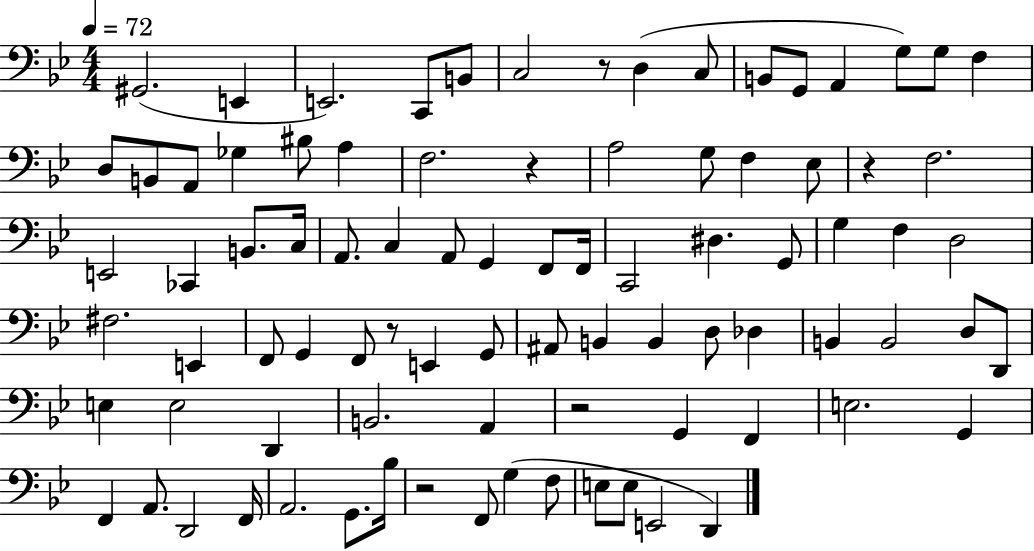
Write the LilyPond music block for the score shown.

{
  \clef bass
  \numericTimeSignature
  \time 4/4
  \key bes \major
  \tempo 4 = 72
  gis,2.( e,4 | e,2.) c,8 b,8 | c2 r8 d4( c8 | b,8 g,8 a,4 g8) g8 f4 | \break d8 b,8 a,8 ges4 bis8 a4 | f2. r4 | a2 g8 f4 ees8 | r4 f2. | \break e,2 ces,4 b,8. c16 | a,8. c4 a,8 g,4 f,8 f,16 | c,2 dis4. g,8 | g4 f4 d2 | \break fis2. e,4 | f,8 g,4 f,8 r8 e,4 g,8 | ais,8 b,4 b,4 d8 des4 | b,4 b,2 d8 d,8 | \break e4 e2 d,4 | b,2. a,4 | r2 g,4 f,4 | e2. g,4 | \break f,4 a,8. d,2 f,16 | a,2. g,8. bes16 | r2 f,8 g4( f8 | e8 e8 e,2 d,4) | \break \bar "|."
}